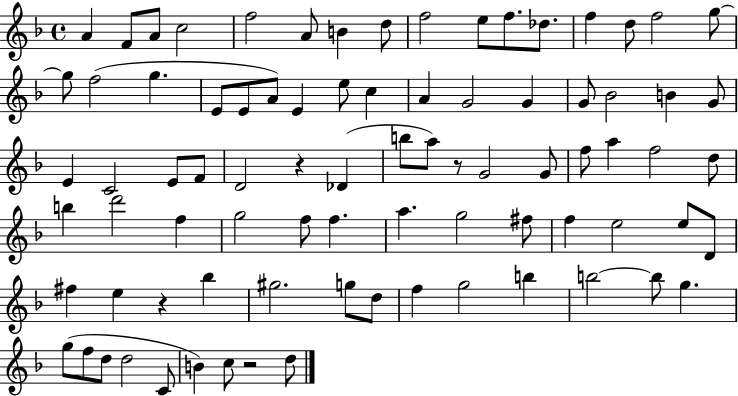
{
  \clef treble
  \time 4/4
  \defaultTimeSignature
  \key f \major
  a'4 f'8 a'8 c''2 | f''2 a'8 b'4 d''8 | f''2 e''8 f''8. des''8. | f''4 d''8 f''2 g''8~ | \break g''8 f''2( g''4. | e'8 e'8 a'8) e'4 e''8 c''4 | a'4 g'2 g'4 | g'8 bes'2 b'4 g'8 | \break e'4 c'2 e'8 f'8 | d'2 r4 des'4( | b''8 a''8) r8 g'2 g'8 | f''8 a''4 f''2 d''8 | \break b''4 d'''2 f''4 | g''2 f''8 f''4. | a''4. g''2 fis''8 | f''4 e''2 e''8 d'8 | \break fis''4 e''4 r4 bes''4 | gis''2. g''8 d''8 | f''4 g''2 b''4 | b''2~ b''8 g''4. | \break g''8( f''8 d''8 d''2 c'8 | b'4) c''8 r2 d''8 | \bar "|."
}